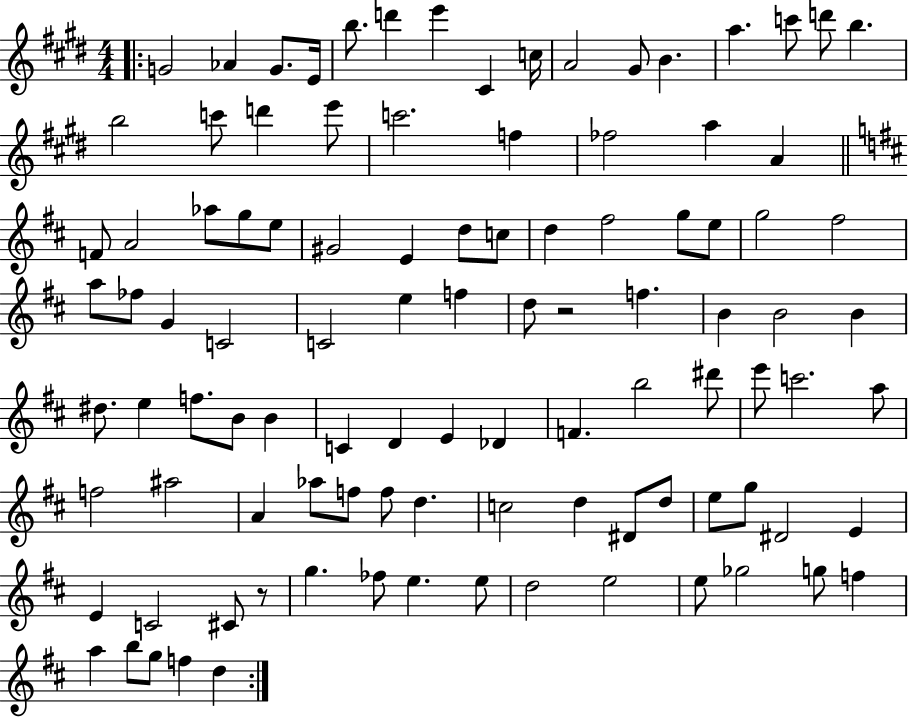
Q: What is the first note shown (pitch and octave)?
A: G4